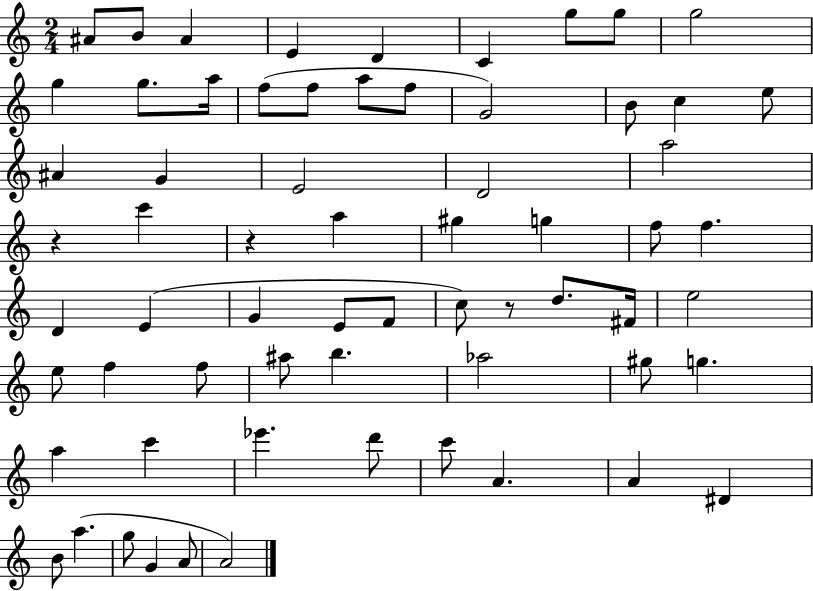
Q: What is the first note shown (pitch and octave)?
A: A#4